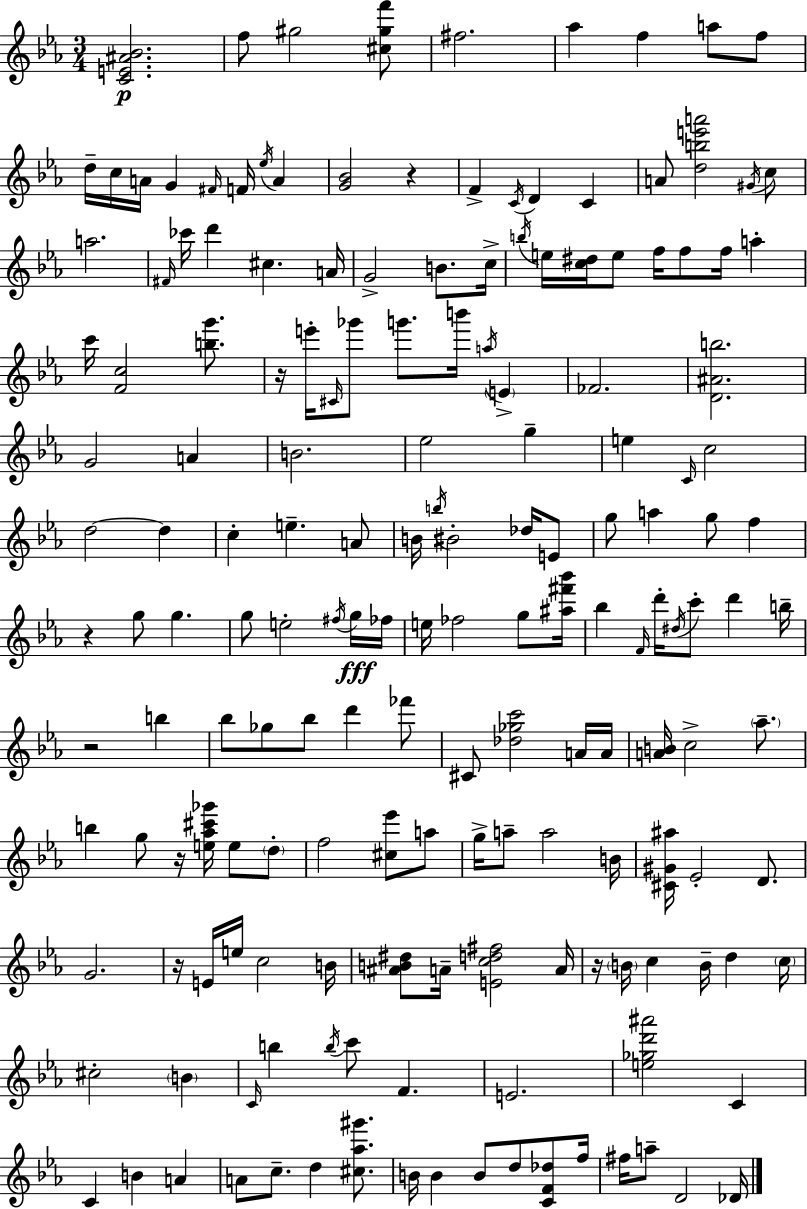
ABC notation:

X:1
T:
M:3/4
L:1/8
K:Cm
!p![C=E^AB]6 | f ^g4 [^c^gf'] | ^f6 | a2 f2 =a f |
!tenuto!d/2 c/2 =A/2 G2 {^F/2} =F/2 {/e/2} =A2 | [GB]4 z2 | !accent!F2 {/C/2} D2 C2 | =A [d=b=e'=a']4 {/^G/2} c |
=a6 | {^F/2} _c'/2 d'2 ^c3 =A/2 | !accent!G4 =B3/2 !accent!c/2 | {/=b/2} =e/2 [c^d]/2 =e f/2 f f/2 .=a2 |
c'/2 [Fc]4 [=bg']3/2 | z/2 .=e'/2 {^C/2} _g' =g'3/2 =b'/2 {/=a/2} !accent!=E2 | _F6 | [D^A=b]6 |
G4 =A2 | =B6 | e4 !tenuto!g2 | =e2 {C/2} c4 |
d4- d2 | .c2 !tenuto!=e3 =A | =B/2 {/=b/2} .^B4 _d/2 =E | g =a2 g f2 |
z2 g g3 | g .=e4 {/^f/2} !fff!g/2 _f/2 | =e/2 _f4 g [^a^f'b']/2 | b2 {F/2} .d'/2 {/^d/2} .c' =d'2 !tenuto!=b/2 |
z4 =b2 | b _g b d'2 _f' | ^C [_d_g=c']4 =A/2 =A/2 | [=A=B]/2 !accent!c4 !tenuto!_a3/2 |
=b2 g z/2 [=ea^c'_g']/2 =e .d | f4 [^ce'] =a | !accent!g/2 !tenuto!=a =a4 =B/2 | [^C^G^a]/2 .E4 D3/2 |
G6 | z/2 =E/2 =e/2 c4 =B/2 | [^A=B^d] !tenuto!=A/2 [=Ec=d^f]4 =A/2 | z/2 =B/2 c2 !tenuto!=B/2 d2 c/2 |
.^c4 =B2 | {C/2} =b2 {/=b/2} c' F3 | =E6 | [=e_gd'^a']4 C2 |
C2 =B2 =A2 | =A !tenuto!c3/2 d2 [^c_a^g']3/2 | =B/2 =B2 =B d [CF_d] f/2 | ^f/2 !tenuto!=a D4 _D/2 |]